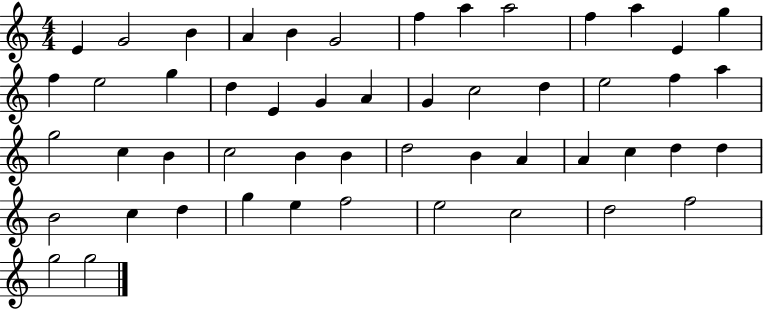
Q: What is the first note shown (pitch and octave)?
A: E4